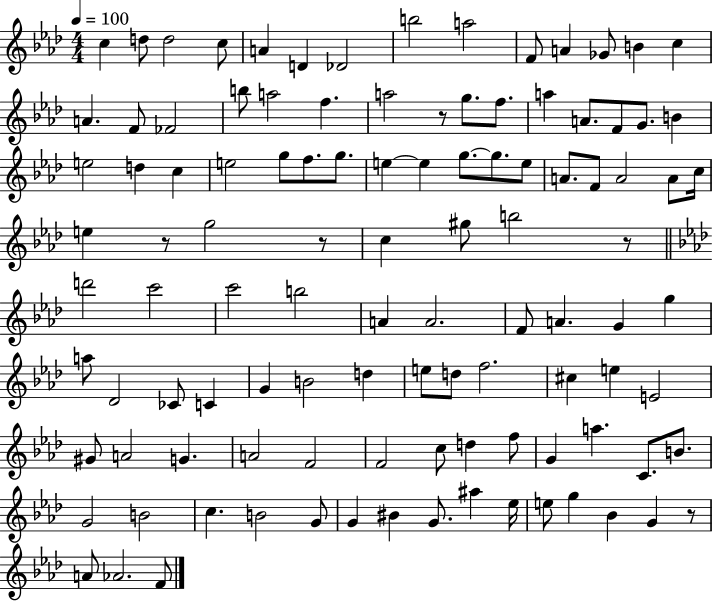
X:1
T:
M:4/4
L:1/8
Q:1/4=100
K:Ab
c2 =d =d4 c | =A2 =D2 _D4 | =b4 =a4 | F =A2 _G =B2 c2 |
=A3 F _F4 | =b =a4 f3 | =a4 z g3/2 f3/2 | =a2 =A3/2 F G3/2 =B2 |
=e4 =d2 c2 | =e4 g f3/2 g3/2 | =e2- =e2 g3/2- g3/2 =e | =A3/2 F =A4 =A c/2 |
=e2 z g4 z | c2 ^g =b4 z ||
K:Ab
=d'4 c'4 | c'4 =b4 | =A2 =A6 | F =A3 G2 g2 |
=a D4 _C =C2 | G2 =B4 =d2 | =e =d f6 | ^c2 =e2 =E4 |
^G =A4 =G3 | =A4 F4 | F4 c =d2 f | G2 =a3 C3/2 =B3/2 |
G4 =B4 | c3 =B4 G | G2 ^B2 G3/2 ^a2 e/2 | =e g2 B2 G2 z |
=A _A6 F |]